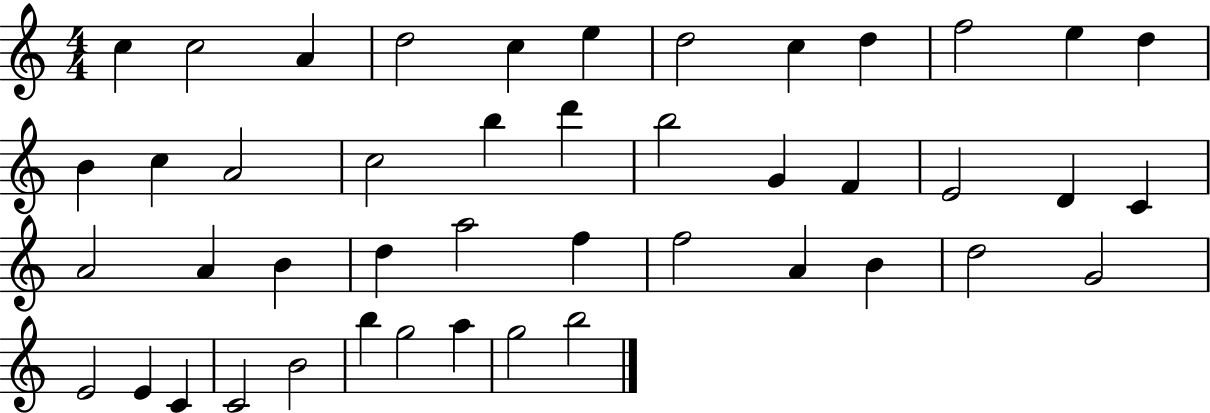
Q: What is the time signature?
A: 4/4